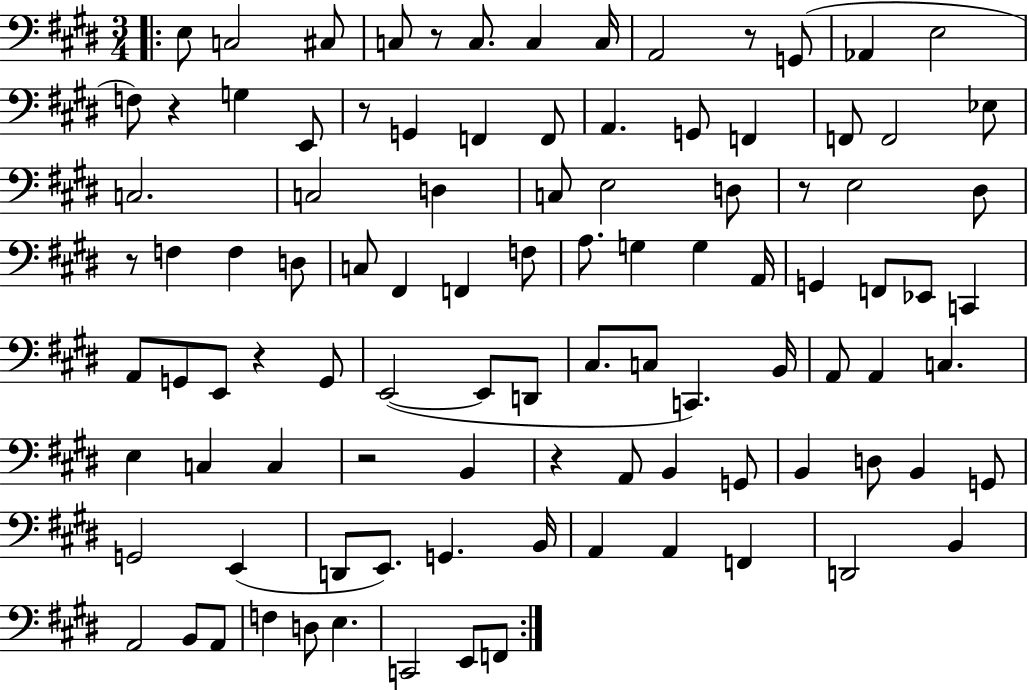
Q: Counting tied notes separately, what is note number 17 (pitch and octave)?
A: F2